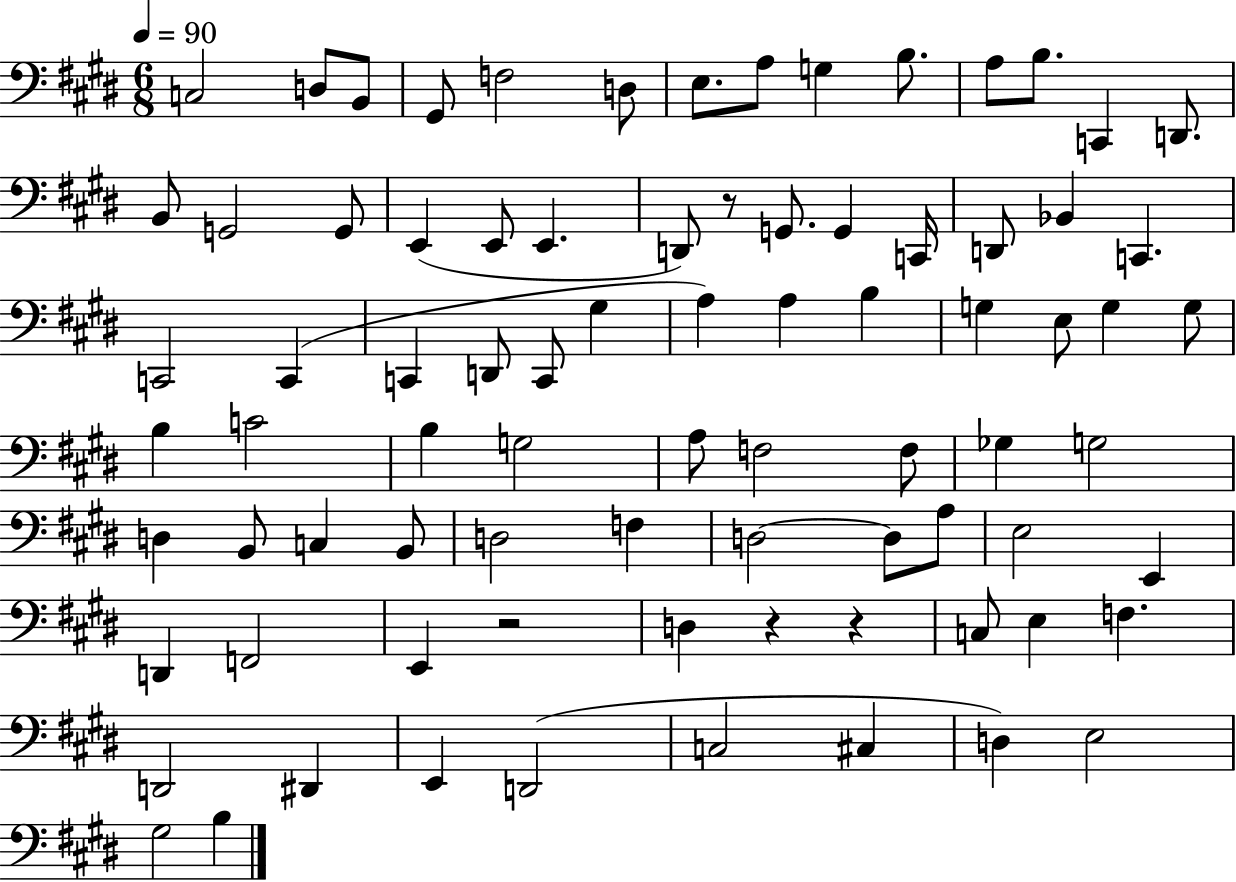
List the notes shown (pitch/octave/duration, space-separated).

C3/h D3/e B2/e G#2/e F3/h D3/e E3/e. A3/e G3/q B3/e. A3/e B3/e. C2/q D2/e. B2/e G2/h G2/e E2/q E2/e E2/q. D2/e R/e G2/e. G2/q C2/s D2/e Bb2/q C2/q. C2/h C2/q C2/q D2/e C2/e G#3/q A3/q A3/q B3/q G3/q E3/e G3/q G3/e B3/q C4/h B3/q G3/h A3/e F3/h F3/e Gb3/q G3/h D3/q B2/e C3/q B2/e D3/h F3/q D3/h D3/e A3/e E3/h E2/q D2/q F2/h E2/q R/h D3/q R/q R/q C3/e E3/q F3/q. D2/h D#2/q E2/q D2/h C3/h C#3/q D3/q E3/h G#3/h B3/q